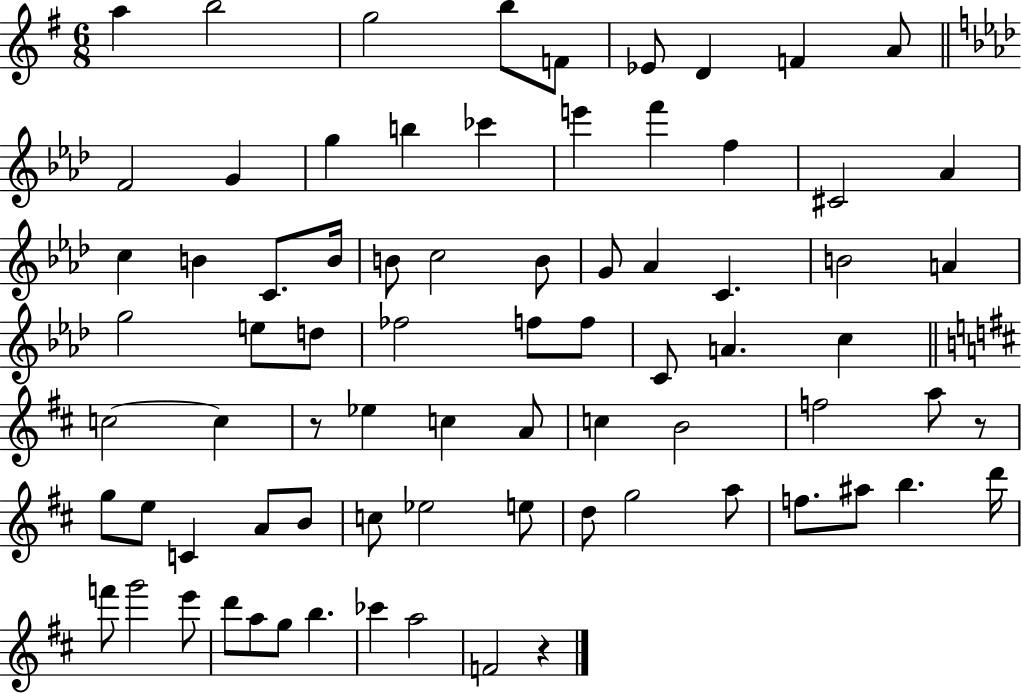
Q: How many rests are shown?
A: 3